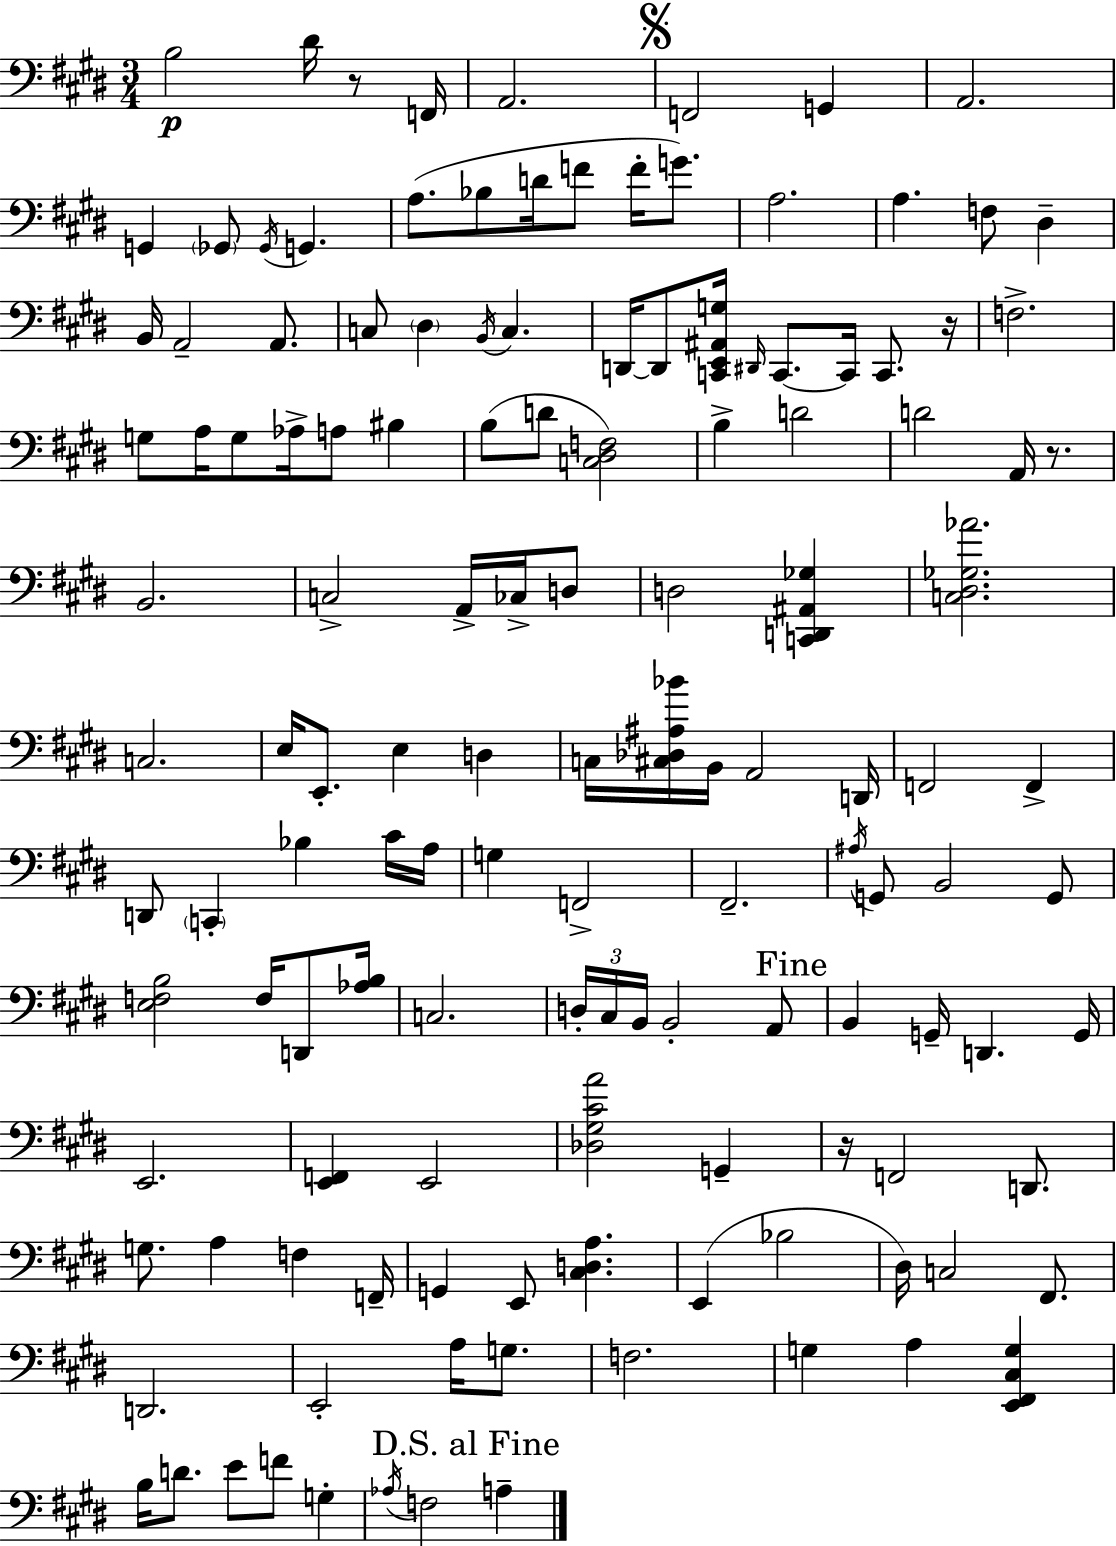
B3/h D#4/s R/e F2/s A2/h. F2/h G2/q A2/h. G2/q Gb2/e {Gb2/s} G2/q. A3/e. Bb3/e D4/s F4/e F4/s G4/e. A3/h. A3/q. F3/e D#3/q B2/s A2/h A2/e. C3/e D#3/q {B2/s} C3/q. D2/s D2/e [C2,E2,A#2,G3]/s {D#2/s} C2/e. C2/s C2/e. R/s F3/h. G3/e A3/s G3/e Ab3/s A3/e B#3/q B3/e D4/e [C3,D#3,F3]/h B3/q D4/h D4/h A2/s R/e. B2/h. C3/h A2/s Cb3/s D3/e D3/h [C2,D2,A#2,Gb3]/q [C3,D#3,Gb3,Ab4]/h. C3/h. E3/s E2/e. E3/q D3/q C3/s [C#3,Db3,A#3,Bb4]/s B2/s A2/h D2/s F2/h F2/q D2/e C2/q Bb3/q C#4/s A3/s G3/q F2/h F#2/h. {A#3/s} G2/e B2/h G2/e [E3,F3,B3]/h F3/s D2/e [Ab3,B3]/s C3/h. 3(D3/s C#3/s B2/s) B2/h A2/e B2/q G2/s D2/q. G2/s E2/h. [E2,F2]/q E2/h [Db3,G#3,C#4,A4]/h G2/q R/s F2/h D2/e. G3/e. A3/q F3/q F2/s G2/q E2/e [C#3,D3,A3]/q. E2/q Bb3/h D#3/s C3/h F#2/e. D2/h. E2/h A3/s G3/e. F3/h. G3/q A3/q [E2,F#2,C#3,G3]/q B3/s D4/e. E4/e F4/e G3/q {Ab3/s} F3/h A3/q